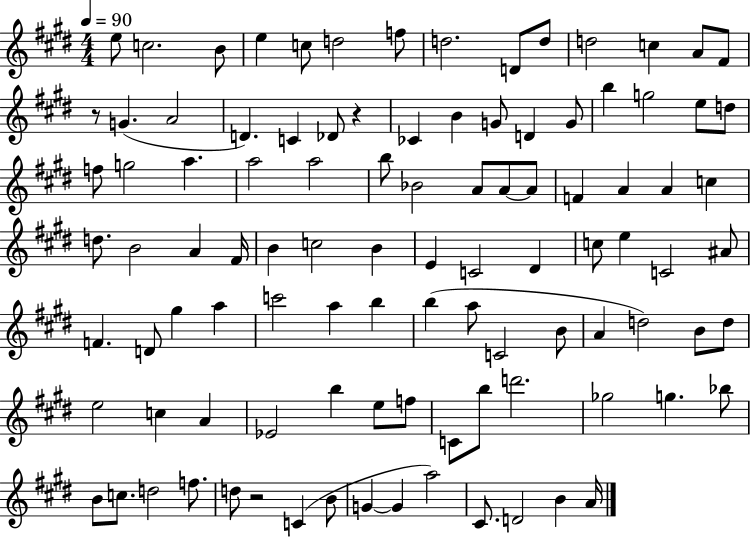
{
  \clef treble
  \numericTimeSignature
  \time 4/4
  \key e \major
  \tempo 4 = 90
  e''8 c''2. b'8 | e''4 c''8 d''2 f''8 | d''2. d'8 d''8 | d''2 c''4 a'8 fis'8 | \break r8 g'4.( a'2 | d'4.) c'4 des'8 r4 | ces'4 b'4 g'8 d'4 g'8 | b''4 g''2 e''8 d''8 | \break f''8 g''2 a''4. | a''2 a''2 | b''8 bes'2 a'8 a'8~ a'8 | f'4 a'4 a'4 c''4 | \break d''8. b'2 a'4 fis'16 | b'4 c''2 b'4 | e'4 c'2 dis'4 | c''8 e''4 c'2 ais'8 | \break f'4. d'8 gis''4 a''4 | c'''2 a''4 b''4 | b''4( a''8 c'2 b'8 | a'4 d''2) b'8 d''8 | \break e''2 c''4 a'4 | ees'2 b''4 e''8 f''8 | c'8 b''8 d'''2. | ges''2 g''4. bes''8 | \break b'8 c''8. d''2 f''8. | d''8 r2 c'4( b'8 | g'4~ g'4 a''2) | cis'8. d'2 b'4 a'16 | \break \bar "|."
}